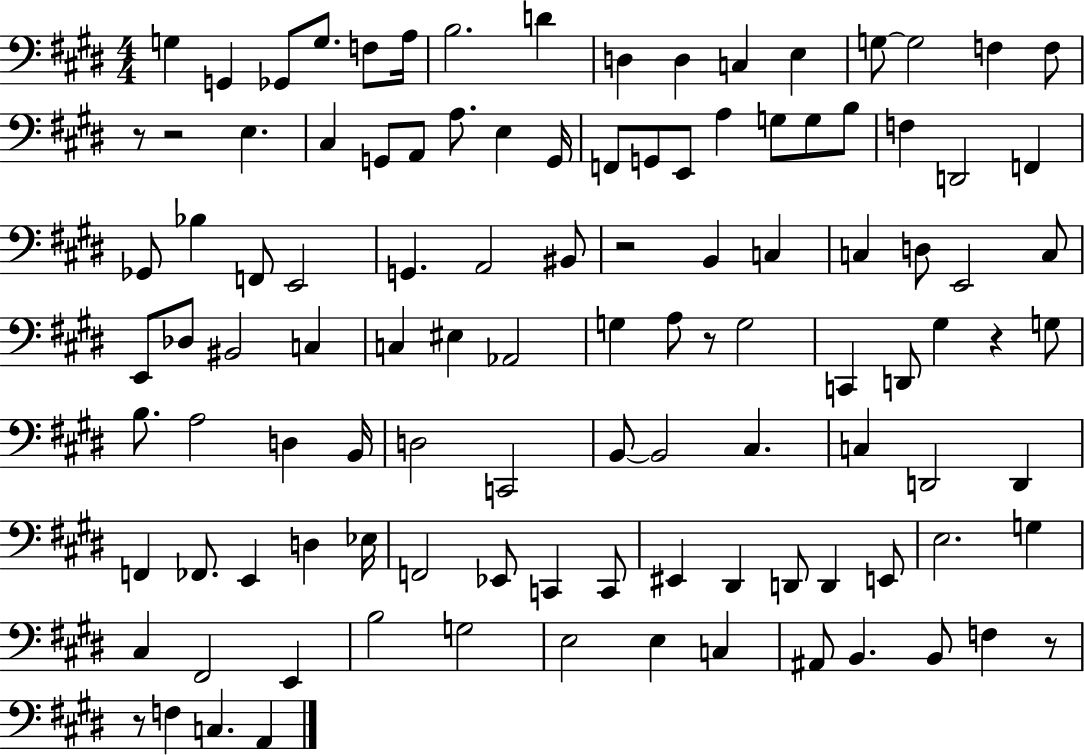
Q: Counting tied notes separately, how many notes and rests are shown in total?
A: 110